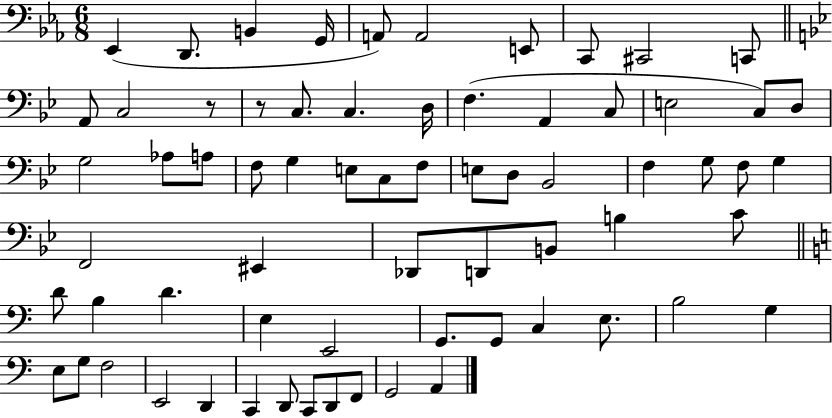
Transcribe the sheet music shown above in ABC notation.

X:1
T:
M:6/8
L:1/8
K:Eb clef=bass
(E,,2 D,,3/2 =B,,2 G,,/2 | =A,,) =A,,4 =E,, | C,, ^C,,4 =C,, ||
K:Bb clef=bass
A,, C,4 z | z C,3/2 C,3 D,/2 | (F,3 A,,2 C, | =E,4 C,) D, |
G,4 _A, =A, | F, G,2 =E, C, F, | =E, D, B,,4 | F,2 G, F, G,2 |
F,,4 ^E,,2 | _D,, =D,, =B,, =B,2 C ||
K:Am clef=bass
D B,2 D3 | E,2 E,,4 | G,,3/2 G,, C,2 E,3/2 | B,4 G,2 |
E, G, F,4 | E,,4 D,,2 | C,,2 D,, C,, D,, F,, | G,,4 A,,2 |]